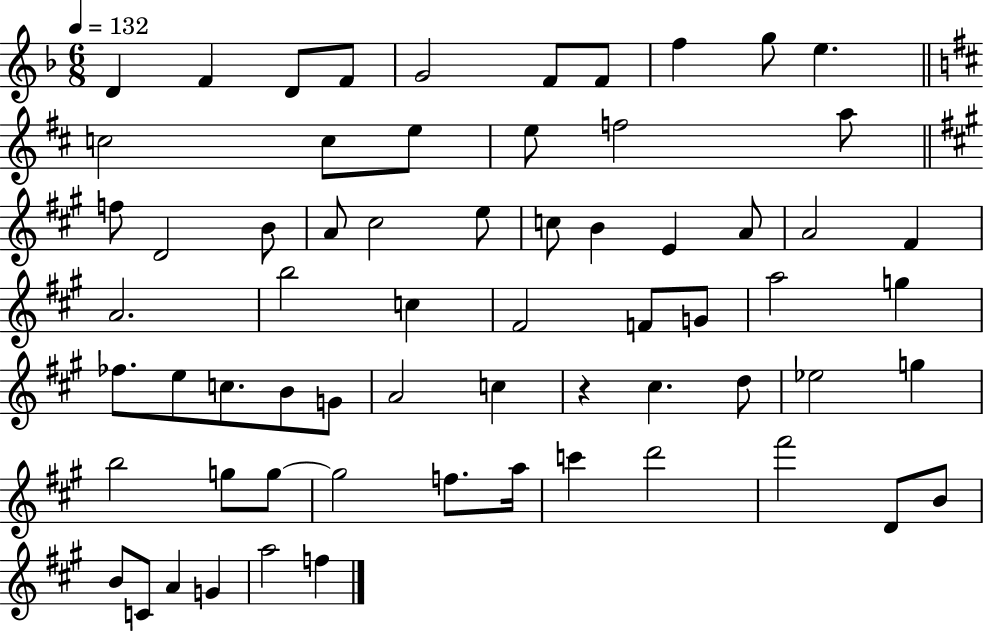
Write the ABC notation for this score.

X:1
T:
M:6/8
L:1/8
Q:1/4=132
K:F
D2 F2 D F | G4 F F | f2 g e3 ||
K:D
=c4 =c e | e =f4 a ||
K:A
=f D4 B | A c4 e | =c B2 E2 A | A4 F2 |
A6 | b4 =c2 | F4 =F =G | a4 =g2 |
_f3/2 e =c3/2 B =G | A4 =c2 | z2 c3 d | _e4 =g2 |
b4 =g =g- | =g4 =f3/2 a/2 | =c'2 d'4 | f'4 D B |
B =C A2 =G2 | a4 =f2 |]